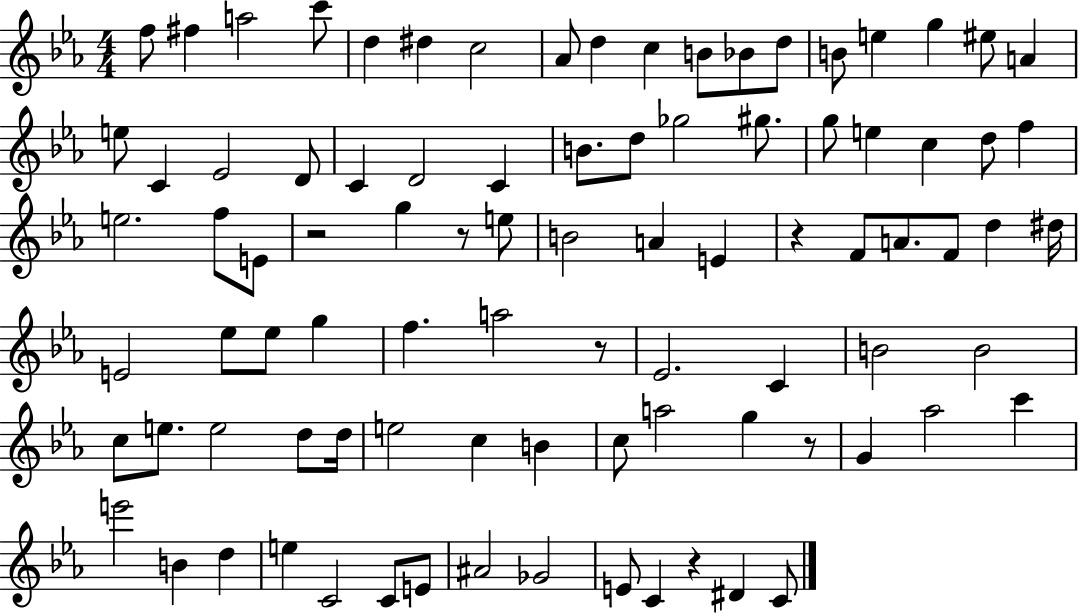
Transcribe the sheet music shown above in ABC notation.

X:1
T:
M:4/4
L:1/8
K:Eb
f ^f2 =a4 c' | d2 ^d2 c4 | A d2 c2 =B _B d | =B =e2 g2 ^e =A2 |
=e C2 _E4 D | C2 D4 C2 | =B3/2 d _g4 ^g3/2 | g =e2 c2 d f2 |
=e6 f =E | z4 g2 z =e | =B4 =A2 =E2 | z2 F =A3/2 F d2 ^d/2 |
=E4 _e _e g2 | f3 =a4 z | E6 C2 | =B4 =B4 |
c =e3/2 =e4 d d/2 | =e4 c2 =B2 | c =a4 g2 z | G2 a4 c'2 |
=e'4 =B2 d2 | =e2 C4 C =E | ^A4 _G4 | =E C2 z2 ^D2 C |]